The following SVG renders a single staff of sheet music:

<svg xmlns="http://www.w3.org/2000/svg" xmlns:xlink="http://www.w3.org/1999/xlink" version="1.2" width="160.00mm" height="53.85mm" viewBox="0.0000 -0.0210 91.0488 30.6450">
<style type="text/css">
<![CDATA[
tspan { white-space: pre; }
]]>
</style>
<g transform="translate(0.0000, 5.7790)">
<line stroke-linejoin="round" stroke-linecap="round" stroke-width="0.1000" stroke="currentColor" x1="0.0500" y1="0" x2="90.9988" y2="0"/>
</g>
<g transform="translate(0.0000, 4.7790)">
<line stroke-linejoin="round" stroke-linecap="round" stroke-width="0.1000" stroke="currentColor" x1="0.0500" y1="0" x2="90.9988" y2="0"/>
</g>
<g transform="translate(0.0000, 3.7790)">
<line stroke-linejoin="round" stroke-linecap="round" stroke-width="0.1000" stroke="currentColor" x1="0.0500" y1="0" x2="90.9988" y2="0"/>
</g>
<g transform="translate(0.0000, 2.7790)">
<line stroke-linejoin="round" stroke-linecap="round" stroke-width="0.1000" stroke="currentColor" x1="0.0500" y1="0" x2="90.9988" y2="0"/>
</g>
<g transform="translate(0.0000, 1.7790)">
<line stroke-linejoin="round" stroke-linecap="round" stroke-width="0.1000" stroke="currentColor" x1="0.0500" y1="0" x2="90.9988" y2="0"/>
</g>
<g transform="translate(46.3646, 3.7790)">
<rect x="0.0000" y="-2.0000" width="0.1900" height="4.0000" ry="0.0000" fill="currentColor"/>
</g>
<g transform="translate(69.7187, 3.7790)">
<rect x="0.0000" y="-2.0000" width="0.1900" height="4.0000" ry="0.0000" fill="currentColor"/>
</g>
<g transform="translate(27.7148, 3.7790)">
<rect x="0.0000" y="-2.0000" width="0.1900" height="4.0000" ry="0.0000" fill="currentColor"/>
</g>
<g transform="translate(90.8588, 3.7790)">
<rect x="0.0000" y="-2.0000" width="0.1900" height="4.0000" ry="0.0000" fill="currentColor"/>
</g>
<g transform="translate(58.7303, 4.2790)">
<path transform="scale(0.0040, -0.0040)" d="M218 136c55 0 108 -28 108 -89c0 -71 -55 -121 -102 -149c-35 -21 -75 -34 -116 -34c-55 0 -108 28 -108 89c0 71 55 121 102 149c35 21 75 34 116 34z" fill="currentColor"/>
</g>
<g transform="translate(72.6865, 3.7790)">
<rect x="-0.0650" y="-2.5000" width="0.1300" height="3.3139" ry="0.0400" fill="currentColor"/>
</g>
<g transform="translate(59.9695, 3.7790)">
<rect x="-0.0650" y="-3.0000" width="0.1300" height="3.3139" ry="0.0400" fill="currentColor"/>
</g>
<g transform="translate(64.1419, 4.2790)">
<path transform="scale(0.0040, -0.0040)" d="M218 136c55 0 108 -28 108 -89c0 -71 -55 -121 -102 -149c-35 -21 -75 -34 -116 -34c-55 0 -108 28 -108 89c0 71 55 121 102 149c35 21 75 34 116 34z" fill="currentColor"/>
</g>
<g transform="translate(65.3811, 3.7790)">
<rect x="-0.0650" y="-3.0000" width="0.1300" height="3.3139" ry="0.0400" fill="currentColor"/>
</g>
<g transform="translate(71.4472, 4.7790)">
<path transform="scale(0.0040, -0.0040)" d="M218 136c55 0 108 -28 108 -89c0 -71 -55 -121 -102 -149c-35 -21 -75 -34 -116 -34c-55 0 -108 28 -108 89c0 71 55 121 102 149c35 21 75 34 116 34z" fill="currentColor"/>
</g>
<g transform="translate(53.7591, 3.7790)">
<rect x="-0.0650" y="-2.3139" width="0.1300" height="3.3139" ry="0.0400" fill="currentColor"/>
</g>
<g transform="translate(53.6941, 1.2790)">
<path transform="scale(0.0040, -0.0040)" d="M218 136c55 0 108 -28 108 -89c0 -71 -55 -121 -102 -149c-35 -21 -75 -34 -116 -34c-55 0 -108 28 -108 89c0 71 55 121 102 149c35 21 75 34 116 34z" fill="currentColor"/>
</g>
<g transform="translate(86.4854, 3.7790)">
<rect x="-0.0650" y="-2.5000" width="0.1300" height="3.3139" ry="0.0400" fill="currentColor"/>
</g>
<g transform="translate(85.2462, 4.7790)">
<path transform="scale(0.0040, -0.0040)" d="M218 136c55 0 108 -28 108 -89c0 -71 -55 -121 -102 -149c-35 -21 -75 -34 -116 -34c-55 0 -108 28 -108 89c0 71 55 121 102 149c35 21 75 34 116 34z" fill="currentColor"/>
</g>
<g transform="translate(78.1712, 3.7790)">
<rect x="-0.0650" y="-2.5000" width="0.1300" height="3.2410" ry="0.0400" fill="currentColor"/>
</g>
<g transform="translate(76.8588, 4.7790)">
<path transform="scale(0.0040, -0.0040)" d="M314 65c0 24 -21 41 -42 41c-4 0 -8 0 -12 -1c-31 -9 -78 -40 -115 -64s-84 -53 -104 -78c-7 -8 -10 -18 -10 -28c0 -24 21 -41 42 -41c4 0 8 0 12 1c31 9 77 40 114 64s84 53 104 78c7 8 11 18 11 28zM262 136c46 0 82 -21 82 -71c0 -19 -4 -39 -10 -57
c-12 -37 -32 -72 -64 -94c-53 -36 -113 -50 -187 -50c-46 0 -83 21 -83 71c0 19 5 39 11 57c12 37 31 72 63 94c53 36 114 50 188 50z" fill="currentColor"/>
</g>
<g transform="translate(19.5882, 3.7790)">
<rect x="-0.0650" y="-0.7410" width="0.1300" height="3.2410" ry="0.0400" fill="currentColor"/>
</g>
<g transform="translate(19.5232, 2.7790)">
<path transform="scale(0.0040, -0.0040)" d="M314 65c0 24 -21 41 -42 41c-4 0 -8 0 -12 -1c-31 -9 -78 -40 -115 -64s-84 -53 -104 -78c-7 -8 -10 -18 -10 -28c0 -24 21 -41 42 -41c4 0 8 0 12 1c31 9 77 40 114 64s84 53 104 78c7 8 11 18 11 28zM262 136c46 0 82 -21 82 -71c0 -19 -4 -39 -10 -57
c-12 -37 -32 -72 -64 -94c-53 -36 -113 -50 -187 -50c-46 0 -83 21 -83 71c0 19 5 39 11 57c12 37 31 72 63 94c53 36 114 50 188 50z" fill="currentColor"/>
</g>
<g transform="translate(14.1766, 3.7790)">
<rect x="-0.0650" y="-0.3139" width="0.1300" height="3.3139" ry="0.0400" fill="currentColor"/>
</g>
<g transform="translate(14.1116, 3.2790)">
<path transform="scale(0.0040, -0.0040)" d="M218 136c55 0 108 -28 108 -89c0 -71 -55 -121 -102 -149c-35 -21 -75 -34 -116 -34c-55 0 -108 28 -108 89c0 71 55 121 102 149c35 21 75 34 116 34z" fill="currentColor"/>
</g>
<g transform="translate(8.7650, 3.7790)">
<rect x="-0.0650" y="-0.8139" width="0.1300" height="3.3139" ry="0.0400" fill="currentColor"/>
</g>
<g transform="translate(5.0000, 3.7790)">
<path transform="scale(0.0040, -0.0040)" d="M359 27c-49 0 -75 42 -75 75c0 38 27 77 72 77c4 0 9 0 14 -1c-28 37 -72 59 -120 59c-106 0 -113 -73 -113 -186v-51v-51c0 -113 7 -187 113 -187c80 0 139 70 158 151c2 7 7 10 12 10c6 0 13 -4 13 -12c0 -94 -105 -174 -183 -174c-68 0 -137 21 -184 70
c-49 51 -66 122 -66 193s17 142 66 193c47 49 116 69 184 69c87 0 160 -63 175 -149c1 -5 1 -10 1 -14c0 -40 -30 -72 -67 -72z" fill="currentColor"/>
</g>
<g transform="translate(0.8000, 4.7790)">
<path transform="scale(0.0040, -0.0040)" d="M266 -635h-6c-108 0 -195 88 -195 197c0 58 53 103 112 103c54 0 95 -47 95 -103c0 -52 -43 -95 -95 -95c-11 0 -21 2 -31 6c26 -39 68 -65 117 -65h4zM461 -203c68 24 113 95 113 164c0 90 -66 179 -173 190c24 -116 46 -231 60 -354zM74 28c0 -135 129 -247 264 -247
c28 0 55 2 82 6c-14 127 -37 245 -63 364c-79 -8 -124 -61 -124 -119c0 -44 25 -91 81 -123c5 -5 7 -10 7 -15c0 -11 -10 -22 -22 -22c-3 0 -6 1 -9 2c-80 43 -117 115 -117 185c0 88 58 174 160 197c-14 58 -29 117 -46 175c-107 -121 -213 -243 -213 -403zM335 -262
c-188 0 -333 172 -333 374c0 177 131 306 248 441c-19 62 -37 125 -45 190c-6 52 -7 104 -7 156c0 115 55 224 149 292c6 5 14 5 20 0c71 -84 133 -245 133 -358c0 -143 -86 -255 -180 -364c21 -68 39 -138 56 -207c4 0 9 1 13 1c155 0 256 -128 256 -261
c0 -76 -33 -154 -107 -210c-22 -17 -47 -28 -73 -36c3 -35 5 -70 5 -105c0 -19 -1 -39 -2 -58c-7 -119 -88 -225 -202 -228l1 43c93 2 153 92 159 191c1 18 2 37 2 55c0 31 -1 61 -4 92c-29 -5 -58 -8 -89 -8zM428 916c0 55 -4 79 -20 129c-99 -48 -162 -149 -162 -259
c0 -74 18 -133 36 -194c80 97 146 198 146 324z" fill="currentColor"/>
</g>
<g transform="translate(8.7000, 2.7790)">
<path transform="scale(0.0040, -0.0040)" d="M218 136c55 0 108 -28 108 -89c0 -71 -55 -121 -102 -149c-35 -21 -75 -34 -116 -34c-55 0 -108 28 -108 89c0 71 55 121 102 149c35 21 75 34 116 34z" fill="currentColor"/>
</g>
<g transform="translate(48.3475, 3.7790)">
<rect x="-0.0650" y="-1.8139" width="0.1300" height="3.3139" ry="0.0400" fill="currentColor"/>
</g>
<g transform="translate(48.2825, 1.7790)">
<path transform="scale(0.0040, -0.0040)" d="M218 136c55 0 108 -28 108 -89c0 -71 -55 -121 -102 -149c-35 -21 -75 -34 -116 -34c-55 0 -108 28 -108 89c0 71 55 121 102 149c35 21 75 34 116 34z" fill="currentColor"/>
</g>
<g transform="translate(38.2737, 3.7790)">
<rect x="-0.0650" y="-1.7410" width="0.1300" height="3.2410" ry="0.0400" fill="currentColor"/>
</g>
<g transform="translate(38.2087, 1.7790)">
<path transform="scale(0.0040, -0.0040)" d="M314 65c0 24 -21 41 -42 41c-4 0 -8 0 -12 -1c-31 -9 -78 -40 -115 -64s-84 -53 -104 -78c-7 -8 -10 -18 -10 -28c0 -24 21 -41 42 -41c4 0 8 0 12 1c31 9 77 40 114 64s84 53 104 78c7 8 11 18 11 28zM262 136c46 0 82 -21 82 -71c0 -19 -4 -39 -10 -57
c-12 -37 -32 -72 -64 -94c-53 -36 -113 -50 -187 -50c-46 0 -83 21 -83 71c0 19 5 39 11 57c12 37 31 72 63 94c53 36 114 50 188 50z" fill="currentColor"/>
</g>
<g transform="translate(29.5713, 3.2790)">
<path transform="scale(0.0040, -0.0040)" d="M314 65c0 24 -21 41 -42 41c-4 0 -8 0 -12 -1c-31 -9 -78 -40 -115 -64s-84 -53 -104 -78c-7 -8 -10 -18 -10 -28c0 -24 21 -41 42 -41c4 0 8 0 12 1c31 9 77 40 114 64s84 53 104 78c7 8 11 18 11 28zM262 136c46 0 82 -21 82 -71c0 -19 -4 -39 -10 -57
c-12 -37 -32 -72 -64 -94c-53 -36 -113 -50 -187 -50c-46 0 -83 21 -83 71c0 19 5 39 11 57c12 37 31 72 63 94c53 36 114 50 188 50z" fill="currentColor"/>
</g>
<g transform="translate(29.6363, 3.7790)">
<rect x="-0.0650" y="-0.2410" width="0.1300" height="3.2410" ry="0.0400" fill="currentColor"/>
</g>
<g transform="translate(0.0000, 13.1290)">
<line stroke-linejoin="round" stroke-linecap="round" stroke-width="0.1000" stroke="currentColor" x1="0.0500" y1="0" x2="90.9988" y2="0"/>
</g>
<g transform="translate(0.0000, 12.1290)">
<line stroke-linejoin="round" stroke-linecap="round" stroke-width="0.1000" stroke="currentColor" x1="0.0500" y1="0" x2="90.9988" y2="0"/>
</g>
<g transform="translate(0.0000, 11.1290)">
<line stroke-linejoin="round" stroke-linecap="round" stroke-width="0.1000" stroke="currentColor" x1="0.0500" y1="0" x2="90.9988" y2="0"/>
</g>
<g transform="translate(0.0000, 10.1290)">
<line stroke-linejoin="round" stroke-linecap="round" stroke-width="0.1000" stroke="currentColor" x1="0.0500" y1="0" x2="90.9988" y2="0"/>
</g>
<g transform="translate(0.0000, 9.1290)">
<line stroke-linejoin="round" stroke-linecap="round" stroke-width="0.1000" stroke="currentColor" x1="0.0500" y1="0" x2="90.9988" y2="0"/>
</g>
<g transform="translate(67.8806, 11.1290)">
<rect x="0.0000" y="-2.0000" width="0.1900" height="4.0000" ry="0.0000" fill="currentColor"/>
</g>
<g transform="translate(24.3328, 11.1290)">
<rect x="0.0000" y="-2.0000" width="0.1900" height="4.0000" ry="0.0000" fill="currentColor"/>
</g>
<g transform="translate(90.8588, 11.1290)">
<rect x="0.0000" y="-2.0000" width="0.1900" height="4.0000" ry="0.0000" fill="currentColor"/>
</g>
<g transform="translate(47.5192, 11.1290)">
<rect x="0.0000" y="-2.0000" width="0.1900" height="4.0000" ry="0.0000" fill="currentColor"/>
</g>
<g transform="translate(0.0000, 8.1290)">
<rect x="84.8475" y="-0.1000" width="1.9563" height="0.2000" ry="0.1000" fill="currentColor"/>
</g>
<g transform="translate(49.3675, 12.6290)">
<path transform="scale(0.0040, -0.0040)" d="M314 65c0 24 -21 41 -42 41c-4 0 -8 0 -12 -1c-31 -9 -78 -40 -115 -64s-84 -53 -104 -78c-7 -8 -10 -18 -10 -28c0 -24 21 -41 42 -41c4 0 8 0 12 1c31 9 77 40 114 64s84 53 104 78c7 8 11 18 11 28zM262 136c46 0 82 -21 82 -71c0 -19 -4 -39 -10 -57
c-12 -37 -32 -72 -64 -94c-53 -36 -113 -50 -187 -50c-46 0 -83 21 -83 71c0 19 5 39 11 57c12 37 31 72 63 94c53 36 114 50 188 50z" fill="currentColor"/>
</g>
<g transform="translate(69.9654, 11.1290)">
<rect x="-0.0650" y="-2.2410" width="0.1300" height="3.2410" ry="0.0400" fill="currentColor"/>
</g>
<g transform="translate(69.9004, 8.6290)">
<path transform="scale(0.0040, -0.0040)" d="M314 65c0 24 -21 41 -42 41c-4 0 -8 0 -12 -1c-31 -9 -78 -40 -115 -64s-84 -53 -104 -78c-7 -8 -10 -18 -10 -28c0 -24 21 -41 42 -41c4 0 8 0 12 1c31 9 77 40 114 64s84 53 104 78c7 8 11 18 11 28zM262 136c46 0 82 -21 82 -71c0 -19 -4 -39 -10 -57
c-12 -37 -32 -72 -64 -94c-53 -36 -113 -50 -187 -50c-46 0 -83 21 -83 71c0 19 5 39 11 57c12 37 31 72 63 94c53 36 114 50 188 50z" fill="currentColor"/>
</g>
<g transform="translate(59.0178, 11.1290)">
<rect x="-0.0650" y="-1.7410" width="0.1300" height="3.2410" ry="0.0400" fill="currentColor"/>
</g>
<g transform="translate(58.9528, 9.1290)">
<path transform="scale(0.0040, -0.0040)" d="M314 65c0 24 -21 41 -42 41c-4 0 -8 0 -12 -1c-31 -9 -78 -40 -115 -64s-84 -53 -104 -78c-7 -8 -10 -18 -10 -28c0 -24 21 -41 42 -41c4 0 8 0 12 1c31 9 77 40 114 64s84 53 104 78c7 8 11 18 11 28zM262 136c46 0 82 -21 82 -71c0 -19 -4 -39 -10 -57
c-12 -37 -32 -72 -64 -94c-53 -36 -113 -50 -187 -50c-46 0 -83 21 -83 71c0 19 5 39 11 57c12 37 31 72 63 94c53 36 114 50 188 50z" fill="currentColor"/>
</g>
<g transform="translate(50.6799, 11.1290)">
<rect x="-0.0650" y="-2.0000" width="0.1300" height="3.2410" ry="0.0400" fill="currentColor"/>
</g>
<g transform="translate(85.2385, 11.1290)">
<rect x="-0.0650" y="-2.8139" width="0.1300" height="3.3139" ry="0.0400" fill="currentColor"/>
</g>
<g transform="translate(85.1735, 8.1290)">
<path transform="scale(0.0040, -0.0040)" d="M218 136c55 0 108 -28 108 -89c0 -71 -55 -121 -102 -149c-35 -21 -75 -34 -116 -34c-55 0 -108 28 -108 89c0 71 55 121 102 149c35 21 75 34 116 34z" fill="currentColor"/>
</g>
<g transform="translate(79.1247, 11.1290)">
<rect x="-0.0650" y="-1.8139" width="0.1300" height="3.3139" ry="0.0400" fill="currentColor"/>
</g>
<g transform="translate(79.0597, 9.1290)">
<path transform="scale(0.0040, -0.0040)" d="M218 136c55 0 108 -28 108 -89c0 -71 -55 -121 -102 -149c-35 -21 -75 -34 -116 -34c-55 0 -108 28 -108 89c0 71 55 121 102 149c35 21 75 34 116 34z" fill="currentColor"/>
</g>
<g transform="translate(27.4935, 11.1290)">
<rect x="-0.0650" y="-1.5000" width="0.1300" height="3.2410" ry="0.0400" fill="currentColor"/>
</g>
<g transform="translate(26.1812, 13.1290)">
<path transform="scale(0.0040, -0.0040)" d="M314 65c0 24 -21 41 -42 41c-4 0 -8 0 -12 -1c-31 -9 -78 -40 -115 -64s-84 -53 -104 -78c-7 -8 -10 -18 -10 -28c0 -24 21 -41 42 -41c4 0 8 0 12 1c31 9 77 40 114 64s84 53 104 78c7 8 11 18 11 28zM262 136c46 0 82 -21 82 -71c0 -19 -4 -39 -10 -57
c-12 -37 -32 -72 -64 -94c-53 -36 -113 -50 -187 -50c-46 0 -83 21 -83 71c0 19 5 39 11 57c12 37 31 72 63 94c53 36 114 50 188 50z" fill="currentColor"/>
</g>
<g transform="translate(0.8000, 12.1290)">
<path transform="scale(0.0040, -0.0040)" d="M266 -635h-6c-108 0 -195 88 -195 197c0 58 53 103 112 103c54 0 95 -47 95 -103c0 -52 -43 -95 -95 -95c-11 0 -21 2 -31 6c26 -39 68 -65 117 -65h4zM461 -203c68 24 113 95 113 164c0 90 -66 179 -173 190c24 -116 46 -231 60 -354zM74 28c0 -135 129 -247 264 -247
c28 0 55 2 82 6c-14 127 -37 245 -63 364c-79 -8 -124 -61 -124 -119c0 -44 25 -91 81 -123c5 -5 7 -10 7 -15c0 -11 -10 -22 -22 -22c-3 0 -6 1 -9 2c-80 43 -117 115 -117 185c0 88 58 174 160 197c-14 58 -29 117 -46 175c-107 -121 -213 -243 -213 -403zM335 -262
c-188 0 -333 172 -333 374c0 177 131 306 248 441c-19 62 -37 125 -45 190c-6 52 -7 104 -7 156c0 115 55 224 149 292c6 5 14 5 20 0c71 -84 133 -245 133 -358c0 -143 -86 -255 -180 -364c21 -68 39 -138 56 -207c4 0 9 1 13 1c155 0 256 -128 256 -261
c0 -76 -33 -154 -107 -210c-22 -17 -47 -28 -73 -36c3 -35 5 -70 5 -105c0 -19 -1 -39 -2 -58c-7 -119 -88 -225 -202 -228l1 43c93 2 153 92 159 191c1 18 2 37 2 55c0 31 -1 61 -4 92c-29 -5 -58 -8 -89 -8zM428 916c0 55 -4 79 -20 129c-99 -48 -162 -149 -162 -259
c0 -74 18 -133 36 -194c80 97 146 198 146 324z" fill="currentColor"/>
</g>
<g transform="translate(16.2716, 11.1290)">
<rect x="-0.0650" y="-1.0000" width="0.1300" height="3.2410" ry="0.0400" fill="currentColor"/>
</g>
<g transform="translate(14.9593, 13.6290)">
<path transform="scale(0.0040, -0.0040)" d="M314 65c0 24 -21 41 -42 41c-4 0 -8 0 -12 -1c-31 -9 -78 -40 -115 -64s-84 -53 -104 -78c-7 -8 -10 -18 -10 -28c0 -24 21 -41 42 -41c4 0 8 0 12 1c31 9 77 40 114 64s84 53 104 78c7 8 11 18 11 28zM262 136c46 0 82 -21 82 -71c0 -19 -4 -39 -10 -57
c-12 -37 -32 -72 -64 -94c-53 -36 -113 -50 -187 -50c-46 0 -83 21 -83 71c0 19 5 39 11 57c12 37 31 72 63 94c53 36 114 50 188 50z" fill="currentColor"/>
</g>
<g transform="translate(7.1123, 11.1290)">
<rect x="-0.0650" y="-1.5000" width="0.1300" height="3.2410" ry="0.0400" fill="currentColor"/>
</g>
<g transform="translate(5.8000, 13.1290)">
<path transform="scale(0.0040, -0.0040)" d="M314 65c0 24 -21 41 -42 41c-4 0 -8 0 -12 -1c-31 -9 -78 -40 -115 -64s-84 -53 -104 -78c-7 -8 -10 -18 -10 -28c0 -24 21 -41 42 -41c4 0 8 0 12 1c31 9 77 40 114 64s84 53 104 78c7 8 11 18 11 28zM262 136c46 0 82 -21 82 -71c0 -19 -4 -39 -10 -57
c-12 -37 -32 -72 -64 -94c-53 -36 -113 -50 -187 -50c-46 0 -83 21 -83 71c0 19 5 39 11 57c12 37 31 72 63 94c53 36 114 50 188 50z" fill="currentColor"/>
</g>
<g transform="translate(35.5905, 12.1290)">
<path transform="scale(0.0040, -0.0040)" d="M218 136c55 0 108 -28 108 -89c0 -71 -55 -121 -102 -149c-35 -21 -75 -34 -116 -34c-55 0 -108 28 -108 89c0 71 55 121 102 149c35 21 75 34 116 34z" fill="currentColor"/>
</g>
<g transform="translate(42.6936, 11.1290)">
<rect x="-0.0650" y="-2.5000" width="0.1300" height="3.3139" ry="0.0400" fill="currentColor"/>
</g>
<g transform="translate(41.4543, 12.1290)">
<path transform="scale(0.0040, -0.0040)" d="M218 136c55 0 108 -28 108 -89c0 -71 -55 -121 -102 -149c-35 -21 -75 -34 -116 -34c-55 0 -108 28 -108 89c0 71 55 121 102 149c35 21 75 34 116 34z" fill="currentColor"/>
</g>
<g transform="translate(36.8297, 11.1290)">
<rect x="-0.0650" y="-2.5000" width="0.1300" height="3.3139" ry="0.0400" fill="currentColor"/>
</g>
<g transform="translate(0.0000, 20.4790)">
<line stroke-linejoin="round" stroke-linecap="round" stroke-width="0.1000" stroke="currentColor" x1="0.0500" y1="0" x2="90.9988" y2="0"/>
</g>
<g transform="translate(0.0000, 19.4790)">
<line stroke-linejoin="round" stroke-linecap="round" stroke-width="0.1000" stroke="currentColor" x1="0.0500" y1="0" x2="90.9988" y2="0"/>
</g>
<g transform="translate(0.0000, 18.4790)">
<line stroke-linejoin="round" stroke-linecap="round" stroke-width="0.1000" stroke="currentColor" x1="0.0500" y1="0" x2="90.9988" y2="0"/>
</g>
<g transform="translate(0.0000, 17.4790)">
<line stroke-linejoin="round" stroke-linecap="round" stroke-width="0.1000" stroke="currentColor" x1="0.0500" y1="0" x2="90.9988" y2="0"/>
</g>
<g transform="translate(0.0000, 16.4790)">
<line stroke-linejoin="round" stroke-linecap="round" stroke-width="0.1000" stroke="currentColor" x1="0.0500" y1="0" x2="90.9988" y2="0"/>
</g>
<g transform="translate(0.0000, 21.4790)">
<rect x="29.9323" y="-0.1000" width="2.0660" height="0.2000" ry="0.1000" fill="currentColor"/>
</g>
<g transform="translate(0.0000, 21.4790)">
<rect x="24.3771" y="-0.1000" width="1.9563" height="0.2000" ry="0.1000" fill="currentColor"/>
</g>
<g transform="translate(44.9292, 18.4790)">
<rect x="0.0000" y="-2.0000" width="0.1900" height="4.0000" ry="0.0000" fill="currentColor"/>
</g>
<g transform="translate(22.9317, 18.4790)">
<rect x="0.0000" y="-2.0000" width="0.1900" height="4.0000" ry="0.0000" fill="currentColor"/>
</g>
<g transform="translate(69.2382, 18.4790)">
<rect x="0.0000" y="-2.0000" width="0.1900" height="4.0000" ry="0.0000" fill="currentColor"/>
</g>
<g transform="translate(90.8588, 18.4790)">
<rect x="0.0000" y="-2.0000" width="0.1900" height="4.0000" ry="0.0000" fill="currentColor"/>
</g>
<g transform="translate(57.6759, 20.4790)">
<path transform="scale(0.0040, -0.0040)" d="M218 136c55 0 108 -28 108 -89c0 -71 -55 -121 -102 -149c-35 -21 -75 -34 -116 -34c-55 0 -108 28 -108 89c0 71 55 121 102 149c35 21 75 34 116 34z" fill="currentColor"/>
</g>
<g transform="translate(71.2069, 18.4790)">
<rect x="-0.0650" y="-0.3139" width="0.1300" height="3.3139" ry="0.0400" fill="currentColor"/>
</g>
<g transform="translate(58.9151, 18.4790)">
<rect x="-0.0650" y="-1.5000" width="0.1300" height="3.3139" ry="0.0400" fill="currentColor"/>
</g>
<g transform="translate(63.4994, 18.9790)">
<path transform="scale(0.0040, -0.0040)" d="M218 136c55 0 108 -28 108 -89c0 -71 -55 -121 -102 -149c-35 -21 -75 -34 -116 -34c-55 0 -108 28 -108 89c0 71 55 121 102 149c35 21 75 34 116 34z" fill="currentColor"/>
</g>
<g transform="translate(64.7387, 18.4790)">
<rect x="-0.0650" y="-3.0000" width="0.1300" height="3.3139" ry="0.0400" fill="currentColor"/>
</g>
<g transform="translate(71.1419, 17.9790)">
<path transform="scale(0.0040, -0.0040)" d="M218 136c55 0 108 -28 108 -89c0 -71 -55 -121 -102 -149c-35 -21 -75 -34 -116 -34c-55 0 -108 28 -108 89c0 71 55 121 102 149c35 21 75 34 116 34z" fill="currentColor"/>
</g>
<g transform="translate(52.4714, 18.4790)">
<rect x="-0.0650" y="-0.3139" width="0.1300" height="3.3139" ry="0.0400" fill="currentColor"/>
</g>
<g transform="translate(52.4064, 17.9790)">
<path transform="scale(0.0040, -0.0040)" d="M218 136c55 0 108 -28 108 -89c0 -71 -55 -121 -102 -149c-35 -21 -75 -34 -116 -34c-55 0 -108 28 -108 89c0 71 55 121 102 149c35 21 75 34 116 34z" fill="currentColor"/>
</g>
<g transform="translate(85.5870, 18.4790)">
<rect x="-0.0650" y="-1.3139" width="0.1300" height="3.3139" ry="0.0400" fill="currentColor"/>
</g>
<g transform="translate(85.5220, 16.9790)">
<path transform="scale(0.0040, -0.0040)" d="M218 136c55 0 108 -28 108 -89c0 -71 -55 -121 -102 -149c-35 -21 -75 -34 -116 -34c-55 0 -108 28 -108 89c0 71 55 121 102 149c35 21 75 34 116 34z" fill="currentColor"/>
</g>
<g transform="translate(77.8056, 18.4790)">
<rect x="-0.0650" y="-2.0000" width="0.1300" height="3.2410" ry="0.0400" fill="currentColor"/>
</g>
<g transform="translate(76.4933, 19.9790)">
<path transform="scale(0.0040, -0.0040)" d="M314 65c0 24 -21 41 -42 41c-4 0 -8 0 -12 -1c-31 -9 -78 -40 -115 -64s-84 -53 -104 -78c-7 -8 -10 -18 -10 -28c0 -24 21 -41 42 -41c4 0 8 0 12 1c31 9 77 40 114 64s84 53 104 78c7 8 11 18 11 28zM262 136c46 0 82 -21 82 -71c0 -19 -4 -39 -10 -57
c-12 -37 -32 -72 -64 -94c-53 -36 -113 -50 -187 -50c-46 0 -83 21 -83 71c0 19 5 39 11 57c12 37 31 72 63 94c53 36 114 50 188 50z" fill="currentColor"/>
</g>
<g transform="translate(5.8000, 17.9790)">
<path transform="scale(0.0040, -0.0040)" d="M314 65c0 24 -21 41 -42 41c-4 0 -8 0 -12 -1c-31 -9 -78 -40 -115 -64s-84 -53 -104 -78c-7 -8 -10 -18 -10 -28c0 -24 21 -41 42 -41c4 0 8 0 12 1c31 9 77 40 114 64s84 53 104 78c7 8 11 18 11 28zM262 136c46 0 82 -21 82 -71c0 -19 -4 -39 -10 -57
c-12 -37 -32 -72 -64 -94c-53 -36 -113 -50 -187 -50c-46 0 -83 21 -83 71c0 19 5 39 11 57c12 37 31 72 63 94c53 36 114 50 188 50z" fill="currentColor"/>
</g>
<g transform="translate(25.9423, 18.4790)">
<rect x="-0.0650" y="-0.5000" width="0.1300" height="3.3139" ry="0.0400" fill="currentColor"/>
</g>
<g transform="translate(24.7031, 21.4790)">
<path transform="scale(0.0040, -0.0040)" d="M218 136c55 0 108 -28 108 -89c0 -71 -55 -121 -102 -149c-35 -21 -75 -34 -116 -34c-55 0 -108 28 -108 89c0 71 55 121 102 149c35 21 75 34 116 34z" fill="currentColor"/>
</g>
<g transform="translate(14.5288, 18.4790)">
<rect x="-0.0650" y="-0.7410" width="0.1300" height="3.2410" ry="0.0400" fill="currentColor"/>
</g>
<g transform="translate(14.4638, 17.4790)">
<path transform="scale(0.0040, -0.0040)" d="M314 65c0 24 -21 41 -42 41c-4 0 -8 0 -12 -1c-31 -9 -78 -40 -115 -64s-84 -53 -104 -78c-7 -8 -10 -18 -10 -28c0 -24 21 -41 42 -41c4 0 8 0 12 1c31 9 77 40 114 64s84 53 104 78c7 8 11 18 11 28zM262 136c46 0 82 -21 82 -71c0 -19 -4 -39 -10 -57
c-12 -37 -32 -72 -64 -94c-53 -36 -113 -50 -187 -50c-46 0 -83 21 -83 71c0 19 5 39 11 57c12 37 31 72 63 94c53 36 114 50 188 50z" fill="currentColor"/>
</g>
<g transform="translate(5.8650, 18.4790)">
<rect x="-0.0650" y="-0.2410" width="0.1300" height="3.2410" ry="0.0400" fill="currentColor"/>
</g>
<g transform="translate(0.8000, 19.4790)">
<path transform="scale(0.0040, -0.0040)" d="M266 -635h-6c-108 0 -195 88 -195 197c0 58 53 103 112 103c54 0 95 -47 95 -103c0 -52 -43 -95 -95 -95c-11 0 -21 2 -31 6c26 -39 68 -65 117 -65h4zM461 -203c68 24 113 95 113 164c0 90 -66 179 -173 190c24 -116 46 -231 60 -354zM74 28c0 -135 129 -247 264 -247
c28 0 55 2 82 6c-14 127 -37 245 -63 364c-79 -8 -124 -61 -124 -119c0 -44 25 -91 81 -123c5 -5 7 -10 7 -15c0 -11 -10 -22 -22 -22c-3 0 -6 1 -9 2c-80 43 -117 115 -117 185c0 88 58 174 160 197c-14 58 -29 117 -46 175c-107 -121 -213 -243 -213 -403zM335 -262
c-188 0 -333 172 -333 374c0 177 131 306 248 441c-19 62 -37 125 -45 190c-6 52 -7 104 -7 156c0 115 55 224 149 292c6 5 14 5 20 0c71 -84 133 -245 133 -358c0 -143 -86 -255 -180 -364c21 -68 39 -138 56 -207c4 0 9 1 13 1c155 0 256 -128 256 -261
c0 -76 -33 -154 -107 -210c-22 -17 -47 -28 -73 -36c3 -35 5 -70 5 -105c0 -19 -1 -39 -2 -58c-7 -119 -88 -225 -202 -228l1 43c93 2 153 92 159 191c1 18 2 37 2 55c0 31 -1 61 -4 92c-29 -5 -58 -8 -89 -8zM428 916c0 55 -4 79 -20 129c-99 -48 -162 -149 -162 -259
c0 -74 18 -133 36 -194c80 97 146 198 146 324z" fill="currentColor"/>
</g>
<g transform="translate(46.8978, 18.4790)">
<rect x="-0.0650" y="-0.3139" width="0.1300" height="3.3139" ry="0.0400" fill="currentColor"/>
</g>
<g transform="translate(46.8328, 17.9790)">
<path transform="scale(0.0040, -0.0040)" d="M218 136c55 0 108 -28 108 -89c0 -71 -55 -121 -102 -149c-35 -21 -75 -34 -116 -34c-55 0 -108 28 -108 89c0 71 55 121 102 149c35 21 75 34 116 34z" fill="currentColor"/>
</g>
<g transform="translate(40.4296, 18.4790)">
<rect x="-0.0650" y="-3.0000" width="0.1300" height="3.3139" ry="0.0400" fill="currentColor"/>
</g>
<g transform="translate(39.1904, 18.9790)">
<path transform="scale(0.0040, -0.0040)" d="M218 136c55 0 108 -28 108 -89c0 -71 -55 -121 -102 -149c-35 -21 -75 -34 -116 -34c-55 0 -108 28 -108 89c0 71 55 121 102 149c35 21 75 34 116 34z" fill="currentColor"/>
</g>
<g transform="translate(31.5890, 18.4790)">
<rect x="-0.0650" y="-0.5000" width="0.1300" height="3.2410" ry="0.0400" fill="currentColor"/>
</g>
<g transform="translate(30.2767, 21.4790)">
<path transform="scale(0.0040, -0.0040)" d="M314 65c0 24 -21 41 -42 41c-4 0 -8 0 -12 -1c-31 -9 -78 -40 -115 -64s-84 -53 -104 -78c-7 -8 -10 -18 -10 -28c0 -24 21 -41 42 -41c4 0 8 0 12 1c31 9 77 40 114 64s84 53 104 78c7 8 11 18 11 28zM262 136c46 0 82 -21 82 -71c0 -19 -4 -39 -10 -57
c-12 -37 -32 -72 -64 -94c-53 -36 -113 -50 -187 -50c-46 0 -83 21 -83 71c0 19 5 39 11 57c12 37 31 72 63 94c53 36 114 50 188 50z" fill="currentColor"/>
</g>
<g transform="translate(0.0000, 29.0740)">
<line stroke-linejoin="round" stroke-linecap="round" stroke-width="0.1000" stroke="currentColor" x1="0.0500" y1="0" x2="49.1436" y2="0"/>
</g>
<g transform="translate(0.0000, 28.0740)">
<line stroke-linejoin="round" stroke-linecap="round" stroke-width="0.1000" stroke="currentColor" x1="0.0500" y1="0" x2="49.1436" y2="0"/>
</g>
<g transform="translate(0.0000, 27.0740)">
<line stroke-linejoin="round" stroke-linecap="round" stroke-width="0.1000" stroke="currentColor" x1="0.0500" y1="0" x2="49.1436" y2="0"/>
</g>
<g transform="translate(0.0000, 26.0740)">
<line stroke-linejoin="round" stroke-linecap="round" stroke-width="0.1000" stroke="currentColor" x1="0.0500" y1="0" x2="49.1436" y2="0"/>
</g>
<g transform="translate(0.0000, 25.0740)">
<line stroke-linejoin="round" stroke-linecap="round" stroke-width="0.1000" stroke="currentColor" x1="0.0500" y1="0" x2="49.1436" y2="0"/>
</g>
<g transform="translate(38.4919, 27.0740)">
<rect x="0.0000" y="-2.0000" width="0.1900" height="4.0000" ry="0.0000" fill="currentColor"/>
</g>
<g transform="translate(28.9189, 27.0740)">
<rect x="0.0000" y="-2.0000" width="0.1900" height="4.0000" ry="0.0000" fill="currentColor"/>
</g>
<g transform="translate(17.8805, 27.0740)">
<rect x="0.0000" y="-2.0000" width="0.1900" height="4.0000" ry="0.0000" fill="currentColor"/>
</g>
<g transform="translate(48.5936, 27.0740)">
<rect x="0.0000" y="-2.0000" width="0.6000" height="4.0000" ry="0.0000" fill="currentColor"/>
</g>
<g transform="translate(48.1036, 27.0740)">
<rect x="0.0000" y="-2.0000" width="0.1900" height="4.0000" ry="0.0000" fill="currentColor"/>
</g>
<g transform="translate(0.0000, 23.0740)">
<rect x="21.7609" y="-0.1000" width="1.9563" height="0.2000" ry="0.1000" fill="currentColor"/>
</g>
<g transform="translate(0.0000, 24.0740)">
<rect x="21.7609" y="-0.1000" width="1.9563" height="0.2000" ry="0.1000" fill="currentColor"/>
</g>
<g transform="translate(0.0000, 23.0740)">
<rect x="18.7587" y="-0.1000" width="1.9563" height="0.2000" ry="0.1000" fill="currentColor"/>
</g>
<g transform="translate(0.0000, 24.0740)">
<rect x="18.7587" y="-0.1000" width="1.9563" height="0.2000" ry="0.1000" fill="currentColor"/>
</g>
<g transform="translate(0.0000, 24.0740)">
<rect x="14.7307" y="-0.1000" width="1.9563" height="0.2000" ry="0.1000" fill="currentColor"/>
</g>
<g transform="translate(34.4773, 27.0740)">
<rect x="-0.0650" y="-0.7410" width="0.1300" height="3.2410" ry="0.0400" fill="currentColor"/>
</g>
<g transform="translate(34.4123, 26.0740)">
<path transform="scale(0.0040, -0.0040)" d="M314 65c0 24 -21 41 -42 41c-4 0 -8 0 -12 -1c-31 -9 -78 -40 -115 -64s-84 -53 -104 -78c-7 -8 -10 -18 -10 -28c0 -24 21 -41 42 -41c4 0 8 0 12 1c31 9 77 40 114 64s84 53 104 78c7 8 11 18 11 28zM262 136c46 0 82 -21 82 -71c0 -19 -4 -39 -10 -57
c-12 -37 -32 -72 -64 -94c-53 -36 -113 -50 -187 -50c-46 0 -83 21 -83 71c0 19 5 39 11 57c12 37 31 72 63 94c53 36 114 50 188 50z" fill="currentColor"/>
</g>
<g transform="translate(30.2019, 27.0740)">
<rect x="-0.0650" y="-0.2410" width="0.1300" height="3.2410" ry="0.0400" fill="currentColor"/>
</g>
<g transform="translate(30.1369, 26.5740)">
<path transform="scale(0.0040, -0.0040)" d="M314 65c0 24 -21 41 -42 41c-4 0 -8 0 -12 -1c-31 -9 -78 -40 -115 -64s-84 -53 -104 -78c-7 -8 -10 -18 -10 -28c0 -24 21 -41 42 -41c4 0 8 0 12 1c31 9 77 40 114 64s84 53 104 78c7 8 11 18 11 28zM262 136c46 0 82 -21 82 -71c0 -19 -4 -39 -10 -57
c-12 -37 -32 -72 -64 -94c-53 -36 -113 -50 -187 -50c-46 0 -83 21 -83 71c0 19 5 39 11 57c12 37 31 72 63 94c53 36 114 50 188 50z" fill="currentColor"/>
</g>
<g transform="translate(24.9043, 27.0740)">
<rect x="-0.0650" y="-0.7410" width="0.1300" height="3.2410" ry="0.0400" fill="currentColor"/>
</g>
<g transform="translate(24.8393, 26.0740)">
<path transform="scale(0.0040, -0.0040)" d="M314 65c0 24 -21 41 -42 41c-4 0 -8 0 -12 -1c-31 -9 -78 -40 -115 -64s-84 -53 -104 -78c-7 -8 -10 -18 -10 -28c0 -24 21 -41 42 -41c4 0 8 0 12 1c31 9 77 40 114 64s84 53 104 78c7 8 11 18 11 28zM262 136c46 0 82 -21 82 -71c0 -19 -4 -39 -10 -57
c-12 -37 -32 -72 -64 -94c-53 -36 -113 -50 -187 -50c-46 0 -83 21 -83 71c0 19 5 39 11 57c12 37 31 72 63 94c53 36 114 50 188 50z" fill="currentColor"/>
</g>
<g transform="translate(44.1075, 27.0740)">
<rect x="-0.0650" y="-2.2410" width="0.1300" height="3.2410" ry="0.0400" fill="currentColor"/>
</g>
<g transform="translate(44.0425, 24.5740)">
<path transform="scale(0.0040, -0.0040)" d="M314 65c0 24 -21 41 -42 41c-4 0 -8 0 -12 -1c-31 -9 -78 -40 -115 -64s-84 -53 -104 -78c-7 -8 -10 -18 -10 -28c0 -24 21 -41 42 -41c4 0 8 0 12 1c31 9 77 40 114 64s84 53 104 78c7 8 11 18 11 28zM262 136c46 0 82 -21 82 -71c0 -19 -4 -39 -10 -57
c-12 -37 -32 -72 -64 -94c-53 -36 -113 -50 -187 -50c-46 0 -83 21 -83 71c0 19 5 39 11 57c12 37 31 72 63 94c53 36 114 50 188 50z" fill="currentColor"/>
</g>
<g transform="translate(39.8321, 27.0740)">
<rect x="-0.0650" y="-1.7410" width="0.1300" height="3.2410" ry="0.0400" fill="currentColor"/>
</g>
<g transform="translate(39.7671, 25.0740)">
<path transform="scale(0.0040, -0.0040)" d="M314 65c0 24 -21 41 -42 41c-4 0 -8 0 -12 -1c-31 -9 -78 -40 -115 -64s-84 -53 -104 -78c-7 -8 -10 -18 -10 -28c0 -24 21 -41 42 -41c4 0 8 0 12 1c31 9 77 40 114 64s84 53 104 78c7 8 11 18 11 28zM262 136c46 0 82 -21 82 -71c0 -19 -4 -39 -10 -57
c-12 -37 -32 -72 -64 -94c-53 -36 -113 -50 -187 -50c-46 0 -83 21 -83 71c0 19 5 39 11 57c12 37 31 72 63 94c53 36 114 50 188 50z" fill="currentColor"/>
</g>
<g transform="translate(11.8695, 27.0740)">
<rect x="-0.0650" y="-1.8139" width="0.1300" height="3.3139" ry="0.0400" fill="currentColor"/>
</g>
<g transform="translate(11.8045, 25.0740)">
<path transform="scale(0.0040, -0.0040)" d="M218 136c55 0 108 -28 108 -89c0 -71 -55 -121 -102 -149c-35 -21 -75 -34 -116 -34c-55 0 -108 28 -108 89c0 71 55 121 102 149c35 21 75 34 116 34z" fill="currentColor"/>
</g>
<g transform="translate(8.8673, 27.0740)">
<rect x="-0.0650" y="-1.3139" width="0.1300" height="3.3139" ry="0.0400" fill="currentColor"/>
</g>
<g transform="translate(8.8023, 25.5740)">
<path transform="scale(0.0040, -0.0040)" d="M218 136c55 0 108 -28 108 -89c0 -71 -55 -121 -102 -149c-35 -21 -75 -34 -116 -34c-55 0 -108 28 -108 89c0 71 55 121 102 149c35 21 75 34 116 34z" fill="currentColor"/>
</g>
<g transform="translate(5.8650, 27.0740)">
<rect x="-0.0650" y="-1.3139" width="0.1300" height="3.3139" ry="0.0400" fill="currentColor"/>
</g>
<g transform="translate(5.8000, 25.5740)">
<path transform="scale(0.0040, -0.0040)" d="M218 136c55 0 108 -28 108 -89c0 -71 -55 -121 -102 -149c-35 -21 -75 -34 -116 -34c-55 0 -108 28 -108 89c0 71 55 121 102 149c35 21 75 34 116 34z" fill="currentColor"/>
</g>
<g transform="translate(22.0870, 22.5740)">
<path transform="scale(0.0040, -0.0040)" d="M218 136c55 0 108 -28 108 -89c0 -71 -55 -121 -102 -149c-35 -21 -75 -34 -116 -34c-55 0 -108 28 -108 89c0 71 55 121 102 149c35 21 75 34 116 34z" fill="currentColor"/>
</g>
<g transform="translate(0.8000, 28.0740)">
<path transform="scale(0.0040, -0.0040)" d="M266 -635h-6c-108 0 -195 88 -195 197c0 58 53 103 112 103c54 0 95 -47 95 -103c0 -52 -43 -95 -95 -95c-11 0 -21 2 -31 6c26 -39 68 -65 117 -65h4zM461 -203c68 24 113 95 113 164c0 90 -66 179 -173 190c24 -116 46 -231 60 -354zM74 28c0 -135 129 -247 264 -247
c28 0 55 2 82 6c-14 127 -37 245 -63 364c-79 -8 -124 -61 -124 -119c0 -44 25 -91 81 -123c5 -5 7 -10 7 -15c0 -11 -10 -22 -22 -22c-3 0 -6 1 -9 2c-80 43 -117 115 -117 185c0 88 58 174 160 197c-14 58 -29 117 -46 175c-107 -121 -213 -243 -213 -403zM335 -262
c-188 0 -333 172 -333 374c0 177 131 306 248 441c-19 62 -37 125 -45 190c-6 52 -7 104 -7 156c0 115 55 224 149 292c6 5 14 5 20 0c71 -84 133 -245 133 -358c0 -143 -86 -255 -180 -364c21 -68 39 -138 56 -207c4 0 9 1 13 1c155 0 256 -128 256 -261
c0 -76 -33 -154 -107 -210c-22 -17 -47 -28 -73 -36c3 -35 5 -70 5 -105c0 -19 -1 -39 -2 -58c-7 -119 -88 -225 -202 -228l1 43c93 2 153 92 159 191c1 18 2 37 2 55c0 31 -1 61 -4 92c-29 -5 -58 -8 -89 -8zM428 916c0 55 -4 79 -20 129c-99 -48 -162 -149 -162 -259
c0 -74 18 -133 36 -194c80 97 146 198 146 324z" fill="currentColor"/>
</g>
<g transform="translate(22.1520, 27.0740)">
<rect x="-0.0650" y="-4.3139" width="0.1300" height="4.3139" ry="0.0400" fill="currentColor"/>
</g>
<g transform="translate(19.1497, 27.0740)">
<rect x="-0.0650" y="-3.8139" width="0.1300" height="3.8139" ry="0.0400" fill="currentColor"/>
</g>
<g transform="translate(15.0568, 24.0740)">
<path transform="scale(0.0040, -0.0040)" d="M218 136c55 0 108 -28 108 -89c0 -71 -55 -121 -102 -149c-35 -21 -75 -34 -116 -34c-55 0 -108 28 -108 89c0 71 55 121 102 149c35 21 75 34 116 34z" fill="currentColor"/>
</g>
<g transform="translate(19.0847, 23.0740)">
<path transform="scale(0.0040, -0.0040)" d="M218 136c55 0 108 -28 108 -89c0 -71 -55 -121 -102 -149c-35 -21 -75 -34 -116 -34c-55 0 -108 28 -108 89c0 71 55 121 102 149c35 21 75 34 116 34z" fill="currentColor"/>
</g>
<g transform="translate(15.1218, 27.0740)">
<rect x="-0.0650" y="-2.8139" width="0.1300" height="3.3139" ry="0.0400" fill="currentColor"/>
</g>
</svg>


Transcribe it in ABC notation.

X:1
T:
M:C
L:1/8
K:C
d2 c2 d4 | c4 f4 | f2 g2 A2 A2 | G2 G4 G2 |
E4 D4 | E4 G2 G2 | F4 f4 | g4 f2 a2 |
c4 d4 | C2 C4 A2 | c2 c2 E2 A2 | c2 F4 e2 |
e2 e2 f2 a2 | c'2 d'2 d4 | c4 d4 | f4 g4 |]